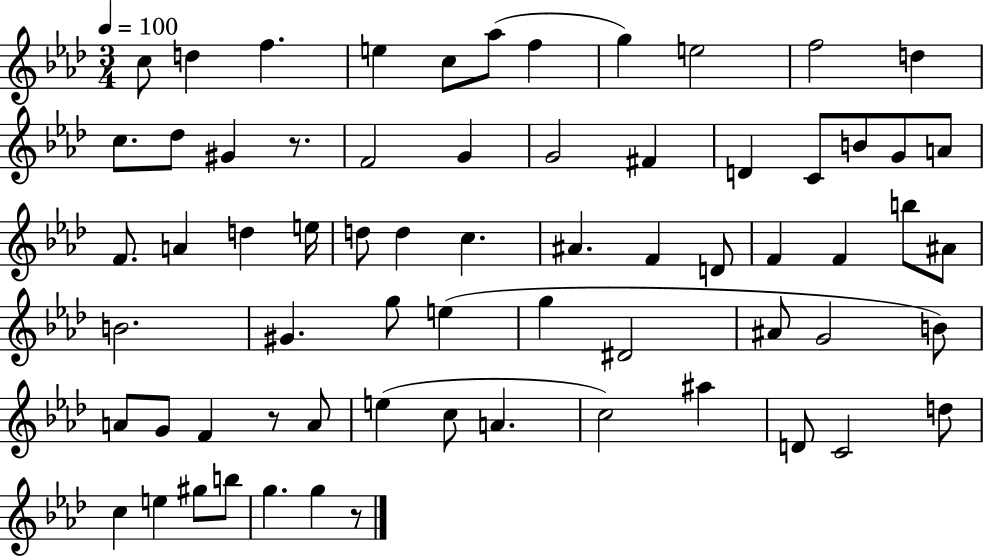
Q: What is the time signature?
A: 3/4